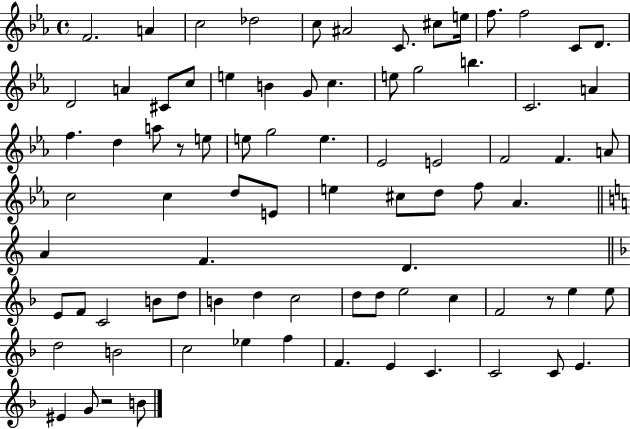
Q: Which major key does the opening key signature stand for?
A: Eb major